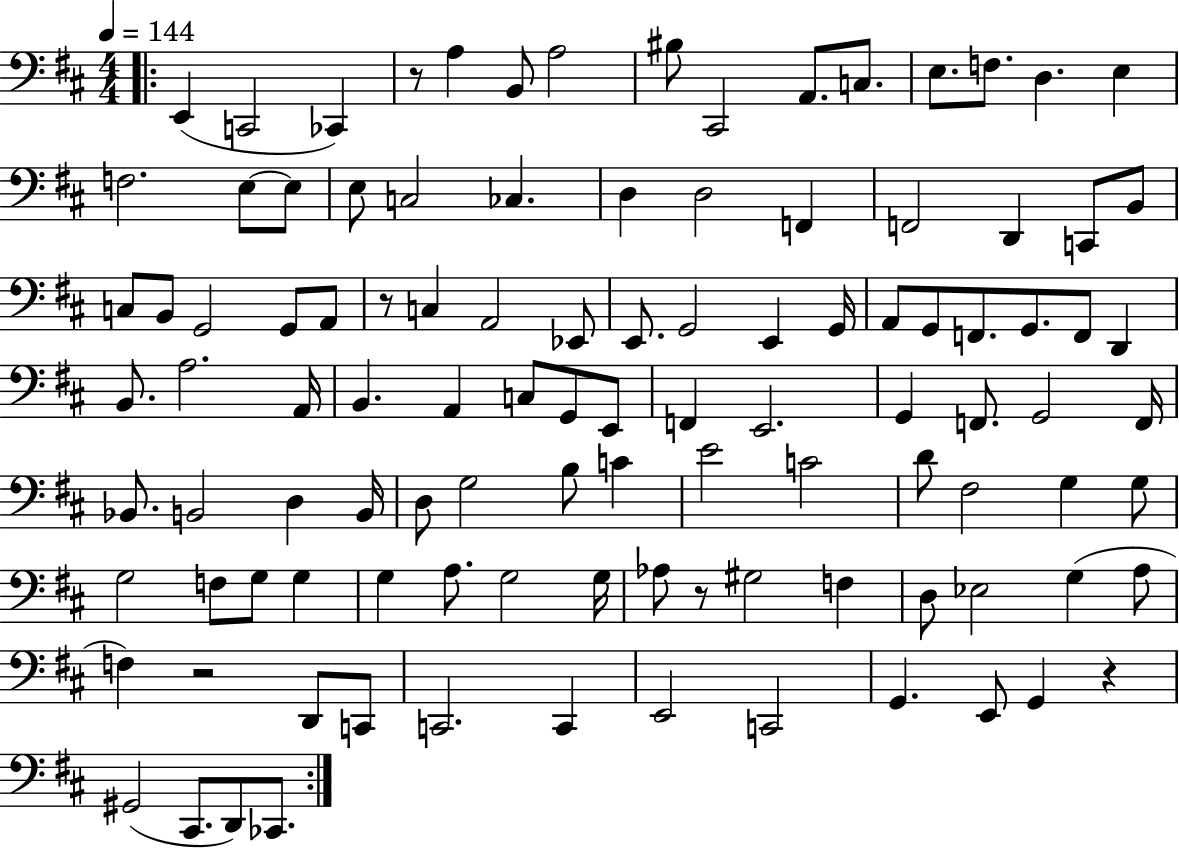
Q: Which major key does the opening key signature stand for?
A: D major